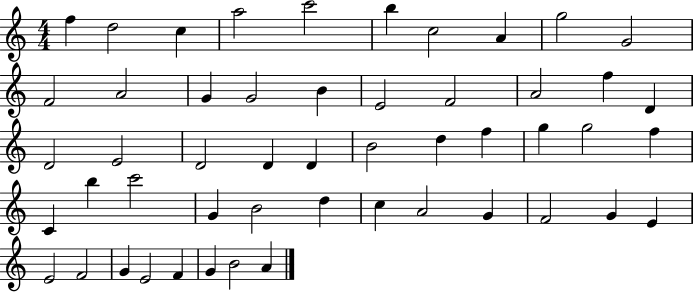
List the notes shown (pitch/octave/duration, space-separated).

F5/q D5/h C5/q A5/h C6/h B5/q C5/h A4/q G5/h G4/h F4/h A4/h G4/q G4/h B4/q E4/h F4/h A4/h F5/q D4/q D4/h E4/h D4/h D4/q D4/q B4/h D5/q F5/q G5/q G5/h F5/q C4/q B5/q C6/h G4/q B4/h D5/q C5/q A4/h G4/q F4/h G4/q E4/q E4/h F4/h G4/q E4/h F4/q G4/q B4/h A4/q